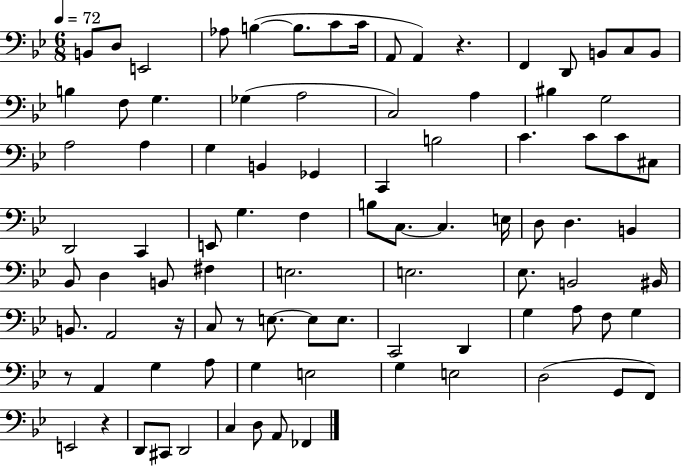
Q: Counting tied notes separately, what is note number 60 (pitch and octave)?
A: E3